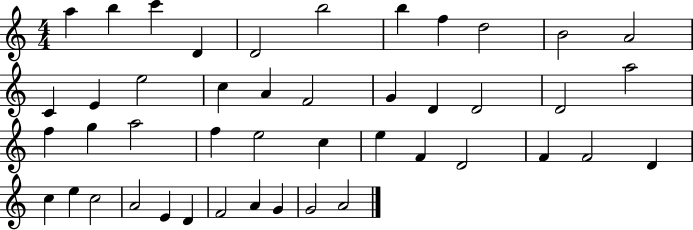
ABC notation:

X:1
T:
M:4/4
L:1/8
K:C
a2 b2 c'2 D2 | D4 b4 | b2 f2 d4 | B4 A4 |
C2 E2 e4 | c2 A2 F4 | G2 D2 D4 | D4 a4 |
f2 g2 a4 | f2 e4 c2 | e2 F2 D4 | F2 F4 D2 |
c2 e2 c4 | A4 E2 D2 | F4 A2 G2 | G4 A4 |]